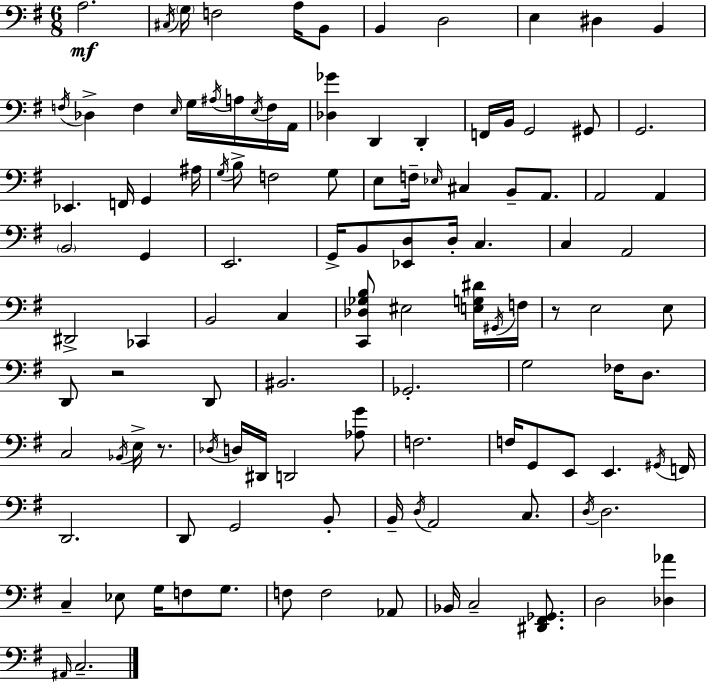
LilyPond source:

{
  \clef bass
  \numericTimeSignature
  \time 6/8
  \key e \minor
  a2.\mf | \acciaccatura { cis16 } \parenthesize g16 f2 a16 b,8 | b,4 d2 | e4 dis4 b,4 | \break \acciaccatura { f16 } des4-> f4 \grace { e16 } g16 \acciaccatura { ais16 } a16 \acciaccatura { e16 } f16 a,16 | <des ges'>4 d,4 d,4-. | f,16 b,16 g,2 gis,8 | g,2. | \break ees,4. f,16 g,4 ais16 | \acciaccatura { g16 } b8-> f2 g8 | e8 f16-- \grace { ees16 } cis4 b,8-- a,8. | a,2 a,4 | \break \parenthesize b,2 g,4 | e,2. | g,16-> b,8 <ees, d>8 d16-. c4. | c4 a,2 | \break dis,2-> ces,4 | b,2 c4 | <c, des ges b>8 eis2 <e g dis'>16 \acciaccatura { gis,16 } f16 | r8 e2 e8 | \break d,8 r2 d,8 | bis,2. | ges,2.-. | g2 fes16 d8. | \break c2 \acciaccatura { bes,16 } e16-> r8. | \acciaccatura { des16 } d16 dis,16 d,2 <aes g'>8 | f2. | f16 g,8 e,8 e,4. \acciaccatura { gis,16 } f,16 | \break d,2. | d,8 g,2 b,8-. | b,16-- \acciaccatura { d16 } a,2 c8. | \acciaccatura { d16 } d2. | \break c4-- ees8 g16 f8 g8. | f8 f2 aes,8 | bes,16 c2-- <dis, fis, ges,>8. | d2 <des aes'>4 | \break \grace { ais,16 } c2.-- | \bar "|."
}